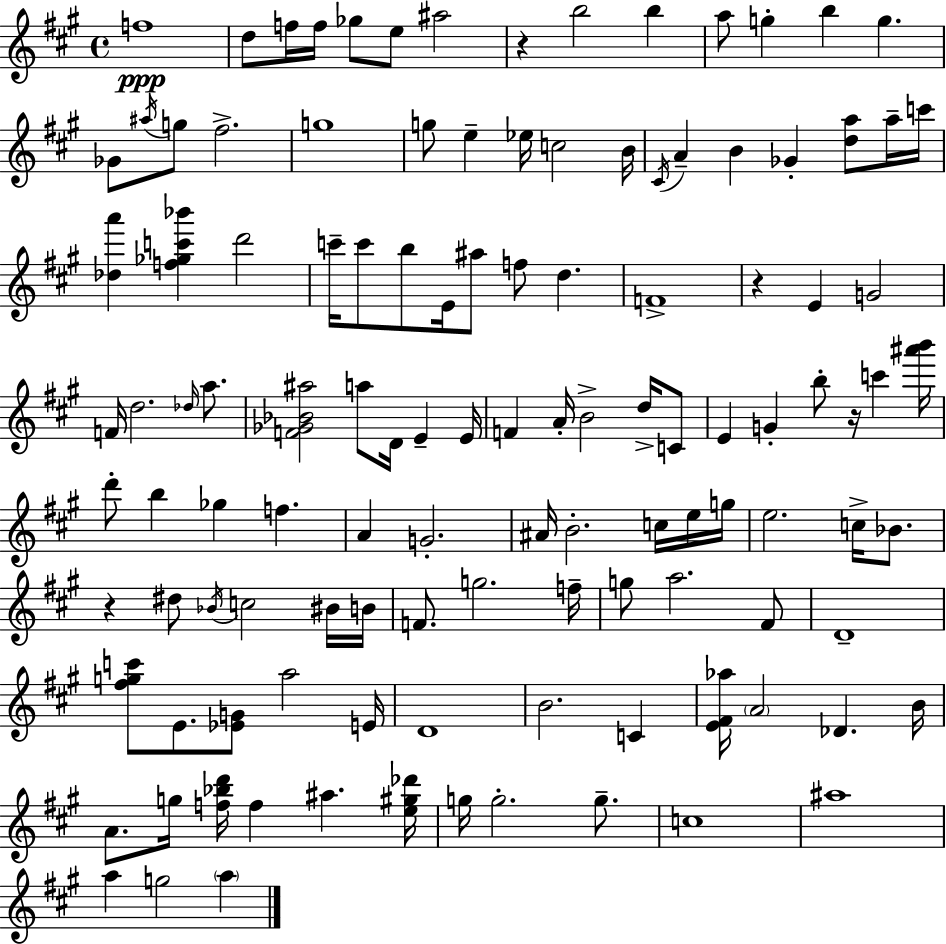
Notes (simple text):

F5/w D5/e F5/s F5/s Gb5/e E5/e A#5/h R/q B5/h B5/q A5/e G5/q B5/q G5/q. Gb4/e {A#5/s} G5/e F#5/h. G5/w G5/e E5/q Eb5/s C5/h B4/s {C#4/s} A4/q B4/q Gb4/q [D5,A5]/e A5/s C6/s [Db5,A6]/q [F5,Gb5,C6,Bb6]/q D6/h C6/s C6/e B5/e E4/s A#5/e F5/e D5/q. F4/w R/q E4/q G4/h F4/s D5/h. {Db5/s} A5/e. [F4,Gb4,Bb4,A#5]/h A5/e D4/s E4/q E4/s F4/q A4/s B4/h D5/s C4/e E4/q G4/q B5/e R/s C6/q [A#6,B6]/s D6/e B5/q Gb5/q F5/q. A4/q G4/h. A#4/s B4/h. C5/s E5/s G5/s E5/h. C5/s Bb4/e. R/q D#5/e {Bb4/s} C5/h B#4/s B4/s F4/e. G5/h. F5/s G5/e A5/h. F#4/e D4/w [F#5,G5,C6]/e E4/e. [Eb4,G4]/e A5/h E4/s D4/w B4/h. C4/q [E4,F#4,Ab5]/s A4/h Db4/q. B4/s A4/e. G5/s [F5,Bb5,D6]/s F5/q A#5/q. [E5,G#5,Db6]/s G5/s G5/h. G5/e. C5/w A#5/w A5/q G5/h A5/q